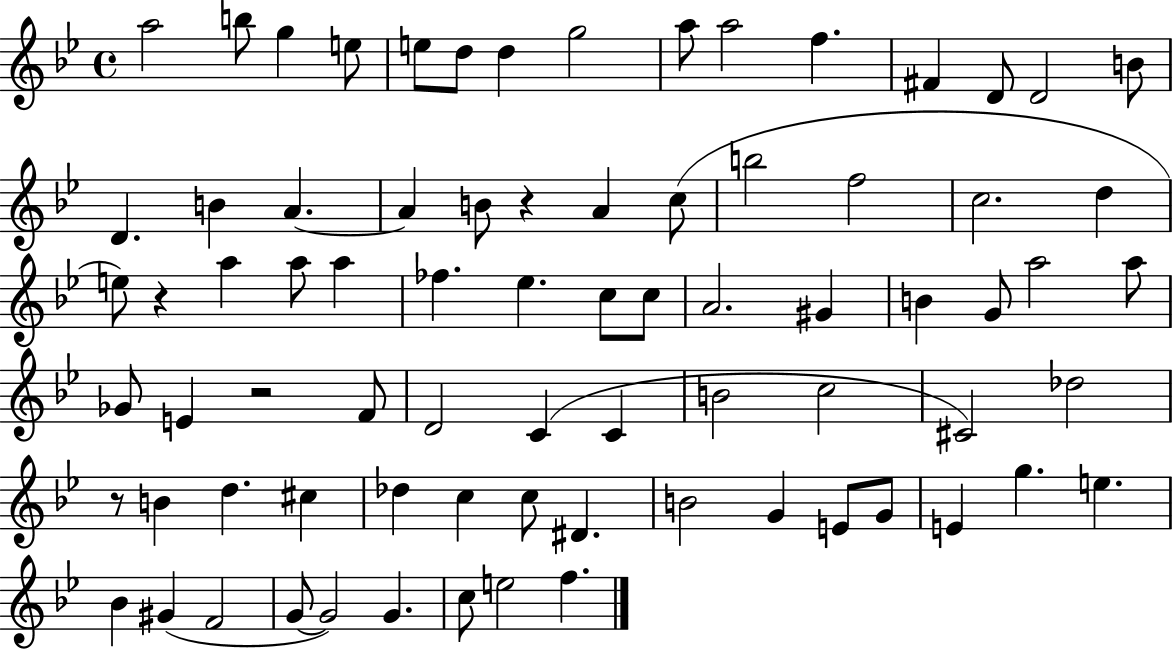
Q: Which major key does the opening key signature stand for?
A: Bb major